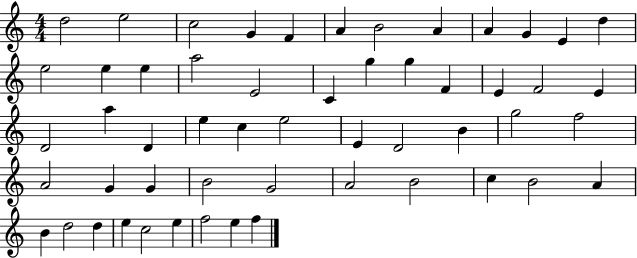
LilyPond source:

{
  \clef treble
  \numericTimeSignature
  \time 4/4
  \key c \major
  d''2 e''2 | c''2 g'4 f'4 | a'4 b'2 a'4 | a'4 g'4 e'4 d''4 | \break e''2 e''4 e''4 | a''2 e'2 | c'4 g''4 g''4 f'4 | e'4 f'2 e'4 | \break d'2 a''4 d'4 | e''4 c''4 e''2 | e'4 d'2 b'4 | g''2 f''2 | \break a'2 g'4 g'4 | b'2 g'2 | a'2 b'2 | c''4 b'2 a'4 | \break b'4 d''2 d''4 | e''4 c''2 e''4 | f''2 e''4 f''4 | \bar "|."
}